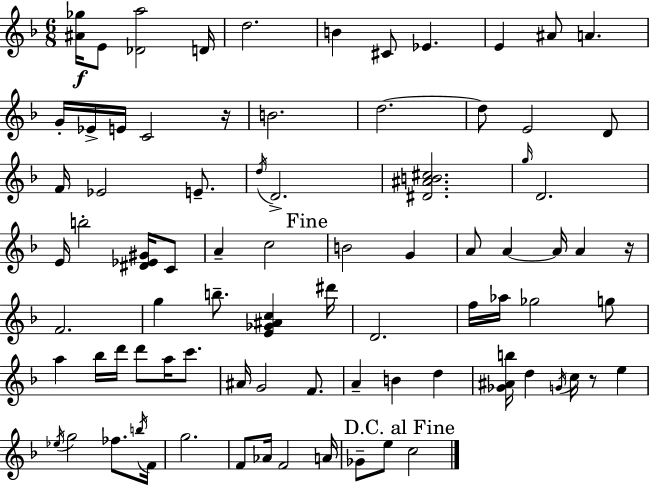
{
  \clef treble
  \numericTimeSignature
  \time 6/8
  \key d \minor
  <ais' ges''>16\f e'8 <des' a''>2 d'16 | d''2. | b'4 cis'8 ees'4. | e'4 ais'8 a'4. | \break g'16-. ees'16-> e'16 c'2 r16 | b'2. | d''2.~ | d''8 e'2 d'8 | \break f'16 ees'2 e'8.-- | \acciaccatura { d''16 } d'2.-> | <dis' ais' b' cis''>2. | \grace { g''16 } d'2. | \break e'16 b''2-. <dis' ees' gis'>16 c'8 | a'4-- c''2 | \once \override Score.RehearsalMark.break-visibility = #begin-of-line-invisible \once \override Score.RehearsalMark.self-alignment-X = #RIGHT \mark "Fine" b'2 g'4 | a'8 a'4~ a'16 a'4 r16 | \break f'2. | g''4 b''8.-- <e' ges' ais' c''>4 dis'''16 | d'2. | f''16 aes''16 ges''2 g''8 | \break a''4 bes''16 d'''16 d'''8 a''16 c'''8. | ais'16 g'2 f'8. | a'4-- b'4 d''4 | <ges' ais' b''>16 d''4 \acciaccatura { g'16 } c''16 r8 e''4 | \break \acciaccatura { ees''16 } g''2 fes''8. \acciaccatura { b''16 } f'16 | g''2. | f'8 aes'16 f'2 a'16 | ges'8-- e''8 c''2 | \break \once \override Score.RehearsalMark.break-visibility = #begin-of-line-invisible \once \override Score.RehearsalMark.self-alignment-X = #RIGHT \mark "D.C. al Fine" \bar "|."
}